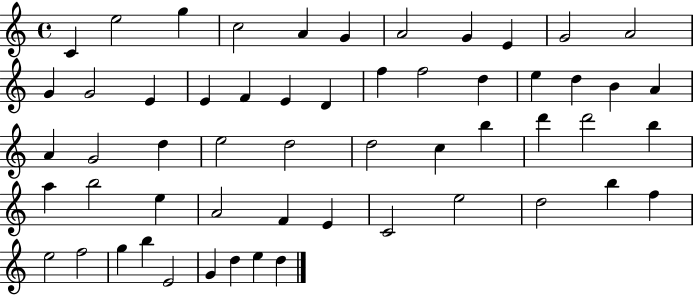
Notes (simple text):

C4/q E5/h G5/q C5/h A4/q G4/q A4/h G4/q E4/q G4/h A4/h G4/q G4/h E4/q E4/q F4/q E4/q D4/q F5/q F5/h D5/q E5/q D5/q B4/q A4/q A4/q G4/h D5/q E5/h D5/h D5/h C5/q B5/q D6/q D6/h B5/q A5/q B5/h E5/q A4/h F4/q E4/q C4/h E5/h D5/h B5/q F5/q E5/h F5/h G5/q B5/q E4/h G4/q D5/q E5/q D5/q